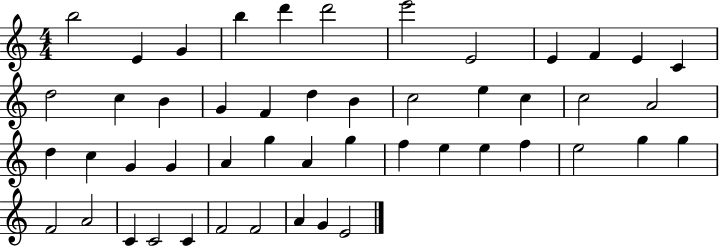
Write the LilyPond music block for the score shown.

{
  \clef treble
  \numericTimeSignature
  \time 4/4
  \key c \major
  b''2 e'4 g'4 | b''4 d'''4 d'''2 | e'''2 e'2 | e'4 f'4 e'4 c'4 | \break d''2 c''4 b'4 | g'4 f'4 d''4 b'4 | c''2 e''4 c''4 | c''2 a'2 | \break d''4 c''4 g'4 g'4 | a'4 g''4 a'4 g''4 | f''4 e''4 e''4 f''4 | e''2 g''4 g''4 | \break f'2 a'2 | c'4 c'2 c'4 | f'2 f'2 | a'4 g'4 e'2 | \break \bar "|."
}